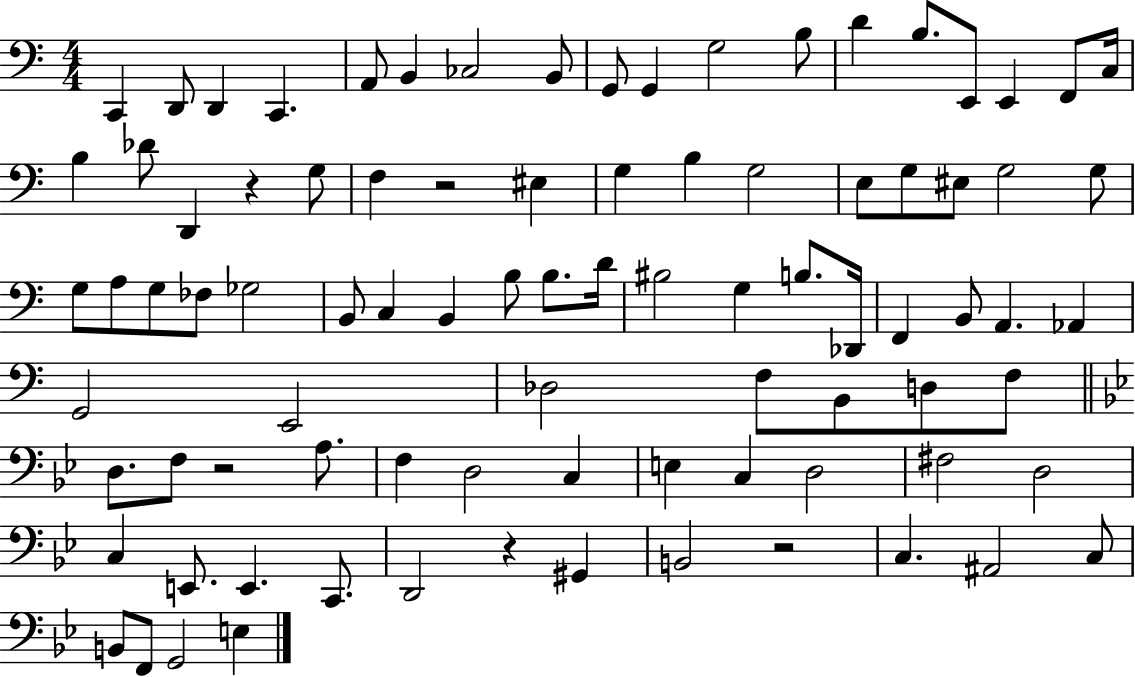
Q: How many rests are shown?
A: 5